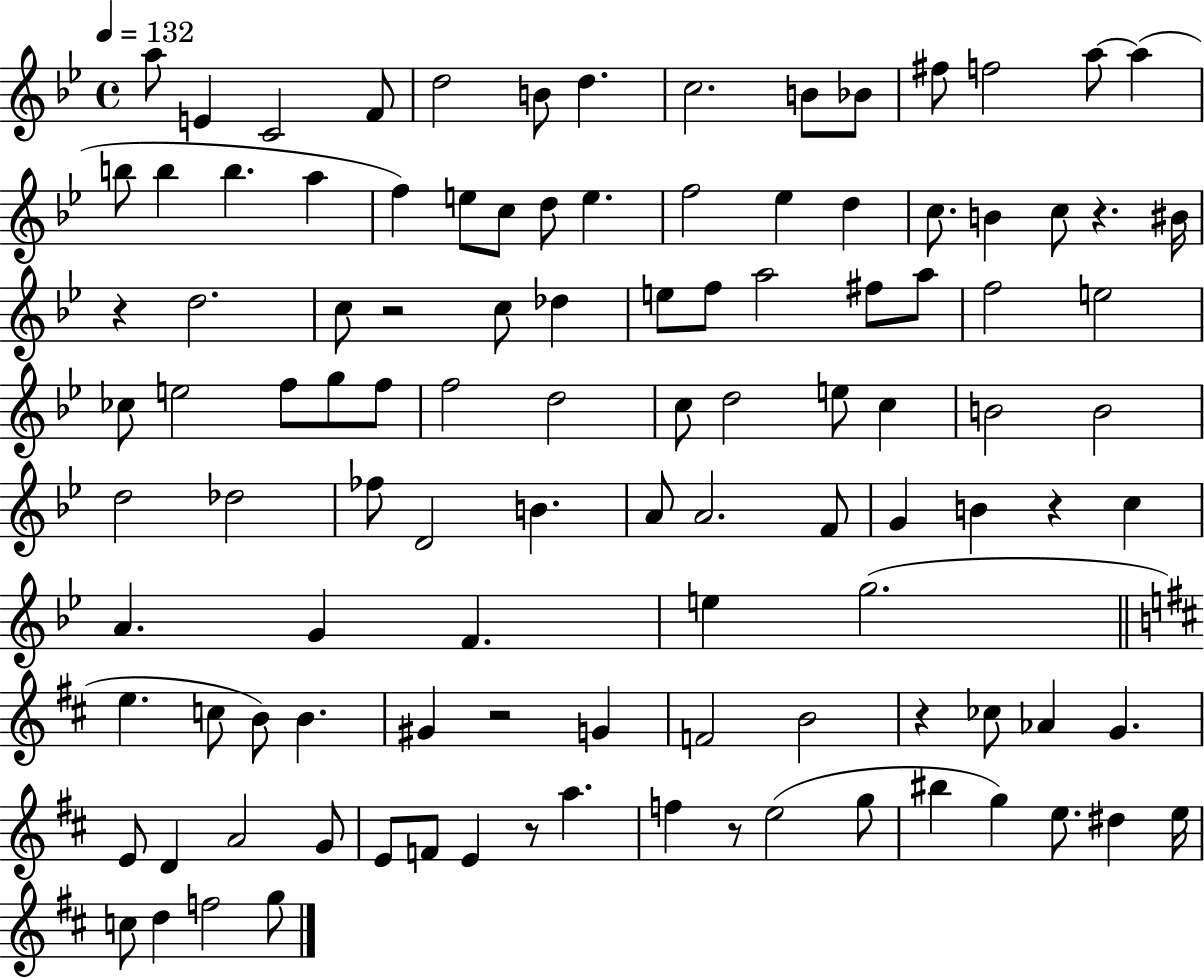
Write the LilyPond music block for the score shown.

{
  \clef treble
  \time 4/4
  \defaultTimeSignature
  \key bes \major
  \tempo 4 = 132
  a''8 e'4 c'2 f'8 | d''2 b'8 d''4. | c''2. b'8 bes'8 | fis''8 f''2 a''8~ a''4( | \break b''8 b''4 b''4. a''4 | f''4) e''8 c''8 d''8 e''4. | f''2 ees''4 d''4 | c''8. b'4 c''8 r4. bis'16 | \break r4 d''2. | c''8 r2 c''8 des''4 | e''8 f''8 a''2 fis''8 a''8 | f''2 e''2 | \break ces''8 e''2 f''8 g''8 f''8 | f''2 d''2 | c''8 d''2 e''8 c''4 | b'2 b'2 | \break d''2 des''2 | fes''8 d'2 b'4. | a'8 a'2. f'8 | g'4 b'4 r4 c''4 | \break a'4. g'4 f'4. | e''4 g''2.( | \bar "||" \break \key b \minor e''4. c''8 b'8) b'4. | gis'4 r2 g'4 | f'2 b'2 | r4 ces''8 aes'4 g'4. | \break e'8 d'4 a'2 g'8 | e'8 f'8 e'4 r8 a''4. | f''4 r8 e''2( g''8 | bis''4 g''4) e''8. dis''4 e''16 | \break c''8 d''4 f''2 g''8 | \bar "|."
}